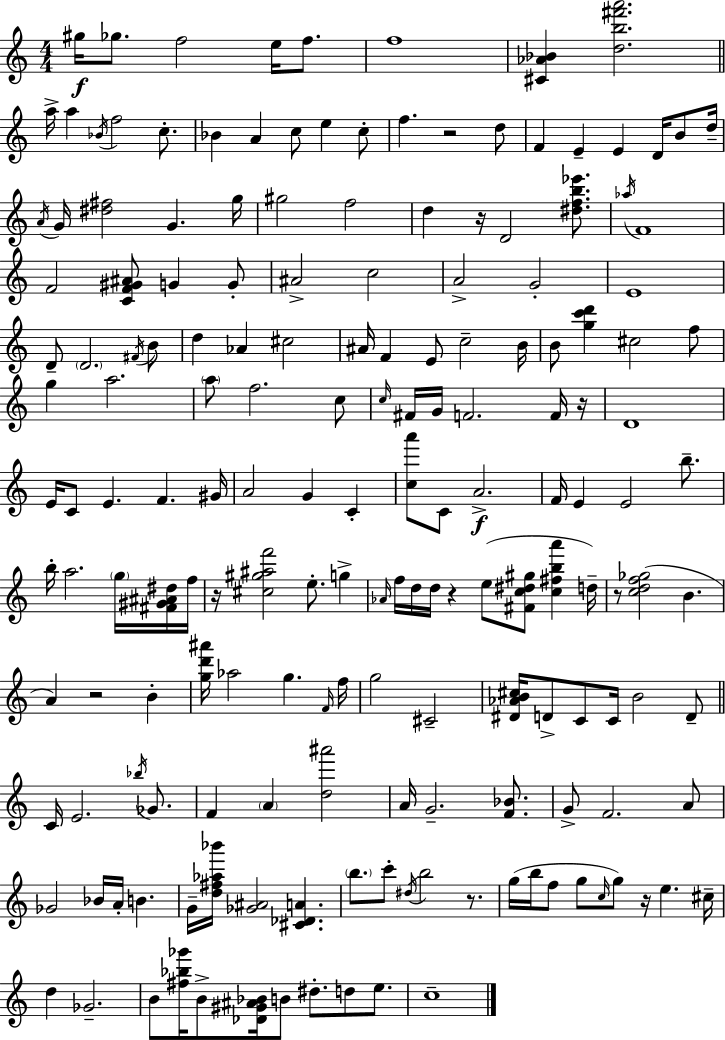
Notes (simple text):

G#5/s Gb5/e. F5/h E5/s F5/e. F5/w [C#4,Ab4,Bb4]/q [D5,B5,F#6,A6]/h. A5/s A5/q {Bb4/s} F5/h C5/e. Bb4/q A4/q C5/e E5/q C5/e F5/q. R/h D5/e F4/q E4/q E4/q D4/s B4/e D5/s {A4/s} G4/s [D#5,F#5]/h G4/q. G5/s G#5/h F5/h D5/q R/s D4/h [D#5,F5,B5,Eb6]/e. {Ab5/s} F4/w F4/h [C4,F4,G#4,A#4]/e G4/q G4/e A#4/h C5/h A4/h G4/h E4/w D4/e D4/h. {F#4/s} B4/e D5/q Ab4/q C#5/h A#4/s F4/q E4/e C5/h B4/s B4/e [G5,C6,D6]/q C#5/h F5/e G5/q A5/h. A5/e F5/h. C5/e {C5/s} F#4/s G4/s F4/h. F4/s R/s D4/w E4/s C4/e E4/q. F4/q. G#4/s A4/h G4/q C4/q [C5,A6]/e C4/e A4/h. F4/s E4/q E4/h B5/e. B5/s A5/h. G5/s [F#4,G#4,A#4,D#5]/s F5/s R/s [C#5,G#5,A#5,F6]/h E5/e. G5/q {Ab4/s} F5/s D5/s D5/s R/q E5/e [F#4,C5,D#5,G#5]/e [C5,F#5,B5,A6]/q D5/s R/e [C5,D5,F5,Gb5]/h B4/q. A4/q R/h B4/q [G5,D6,A#6]/s Ab5/h G5/q. {F4/s} F5/s G5/h C#4/h [D#4,Ab4,B4,C#5]/s D4/e C4/e C4/s B4/h D4/e C4/s E4/h. {Bb5/s} Gb4/e. F4/q A4/q [D5,A#6]/h A4/s G4/h. [F4,Bb4]/e. G4/e F4/h. A4/e Gb4/h Bb4/s A4/s B4/q. G4/s [D5,F#5,Ab5,Bb6]/s [Gb4,A#4]/h [C#4,Db4,A4]/q. B5/e. C6/e {D#5/s} B5/h R/e. G5/s B5/s F5/e G5/e {C5/s} G5/e R/s E5/q. C#5/s D5/q Gb4/h. B4/e [F#5,Bb5,Gb6]/s B4/e [Db4,G#4,A#4,Bb4]/s B4/e D#5/e. D5/e E5/e. C5/w